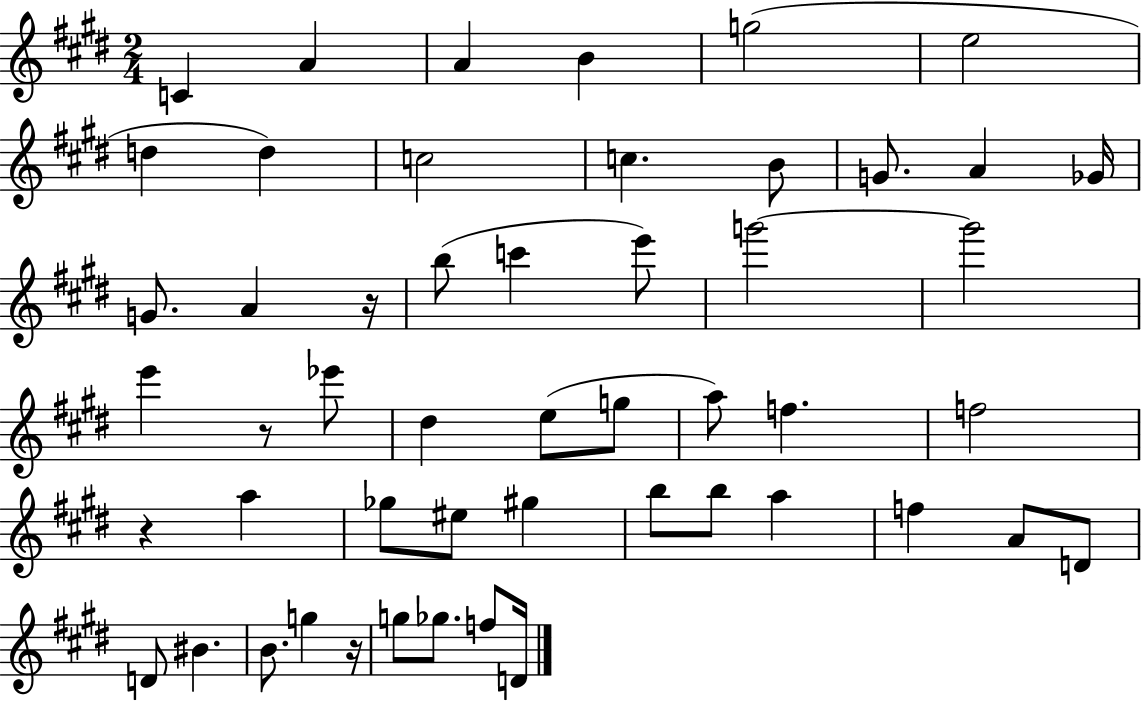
{
  \clef treble
  \numericTimeSignature
  \time 2/4
  \key e \major
  c'4 a'4 | a'4 b'4 | g''2( | e''2 | \break d''4 d''4) | c''2 | c''4. b'8 | g'8. a'4 ges'16 | \break g'8. a'4 r16 | b''8( c'''4 e'''8) | g'''2~ | g'''2 | \break e'''4 r8 ees'''8 | dis''4 e''8( g''8 | a''8) f''4. | f''2 | \break r4 a''4 | ges''8 eis''8 gis''4 | b''8 b''8 a''4 | f''4 a'8 d'8 | \break d'8 bis'4. | b'8. g''4 r16 | g''8 ges''8. f''8 d'16 | \bar "|."
}